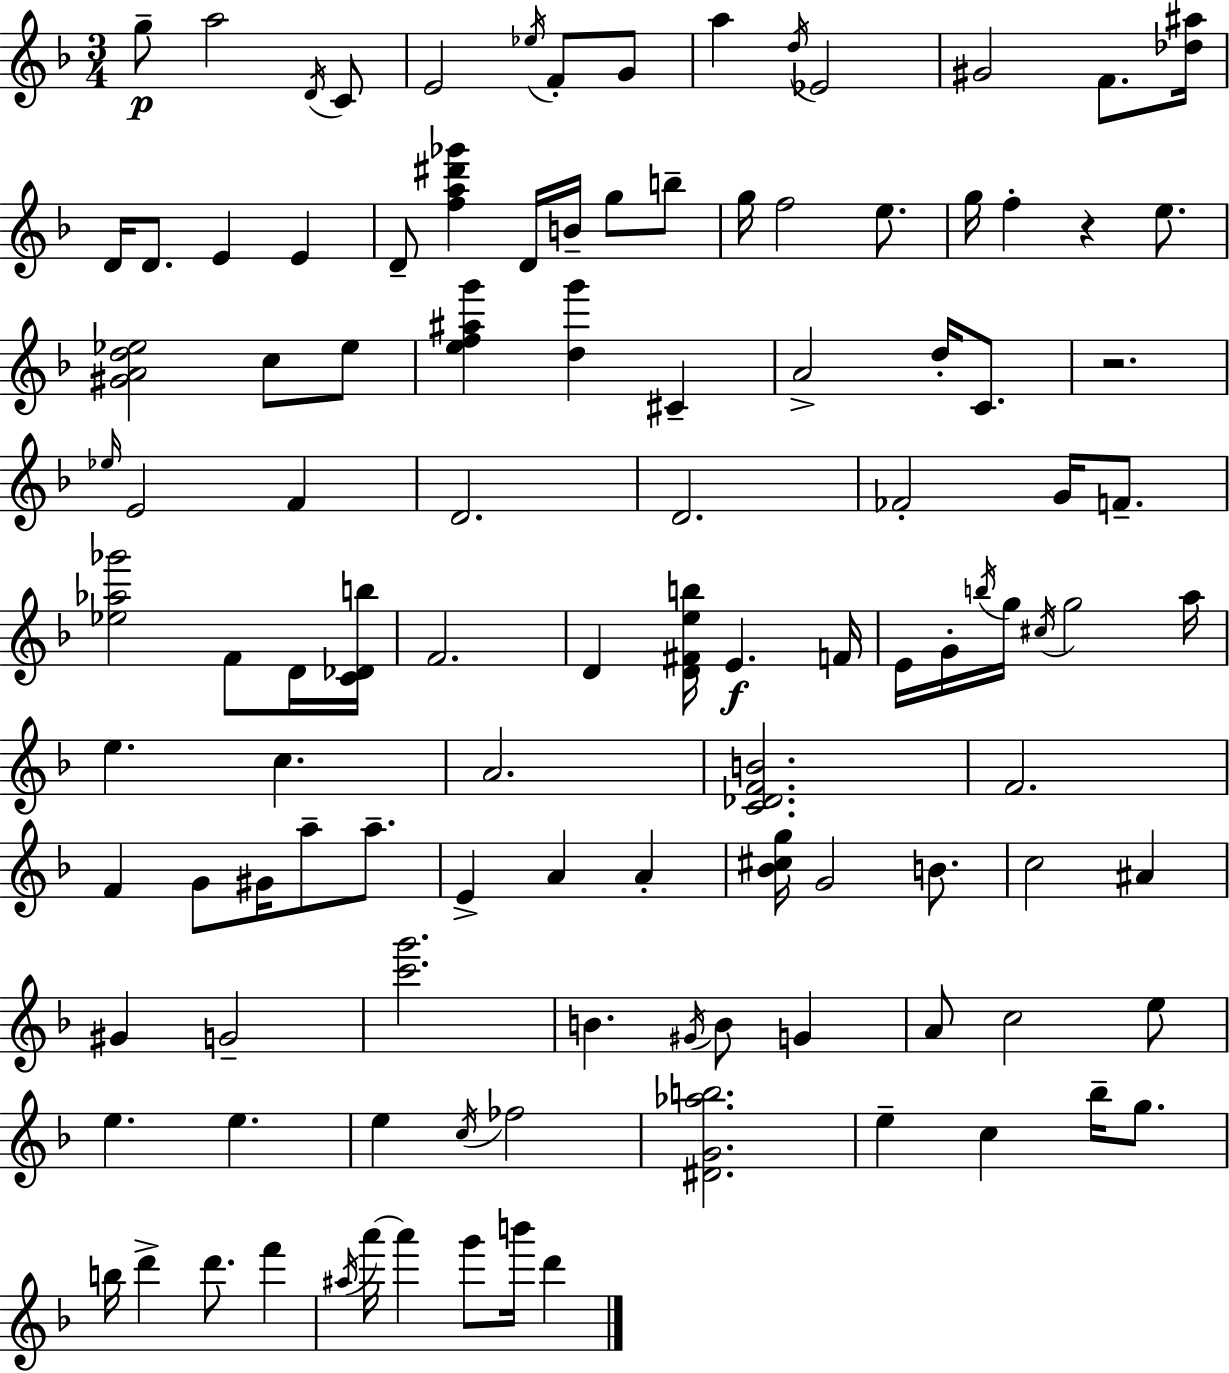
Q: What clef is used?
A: treble